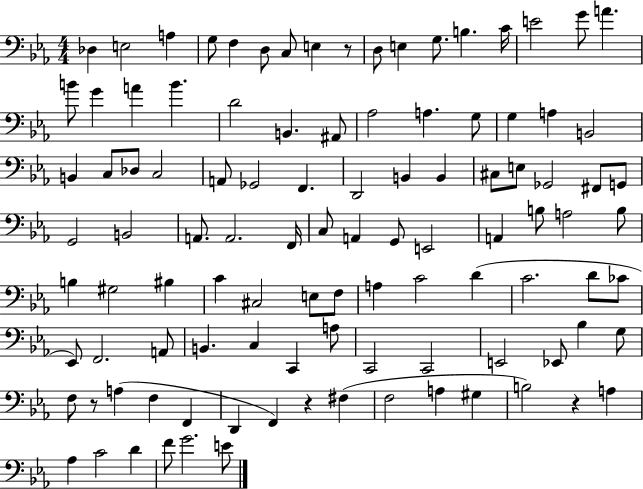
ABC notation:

X:1
T:
M:4/4
L:1/8
K:Eb clef=bass
_D,2 =E,4 =A,2 | G, F,2 D, C, =E,2 z | D, =E,2 G,3/2 =B,3 C/2 | =E4 G =A3 |
=B G2 =A2 =B3 | D4 =B,,3 ^A,, | A,4 =A,3 G, | G,2 =A,2 =B,,4 |
=B,,2 C, _D, C,4 | =A,, _G,,4 F,,3 | D,,4 =B,,2 =B,,2 | ^C, =E, _G,,4 ^F,, =G,, |
G,,4 =B,,4 | =A,,3/2 =A,,6 F,,/2 | C, =A,,2 G,, =E,,4 | =A,,2 =B, =A,4 =B, |
=B,2 ^G,4 ^B,2 | C2 ^C,4 =E, F, | =A,2 C4 (D2 | C6 D _C |
E,,) F,,6 =A,, | =B,,3 C,2 C,,2 =A, | C,,4 C,,4 | =E,,4 _E,, B,2 G, |
F, z (=A,2 F,2 F,,2 | D,,2 F,,2) z2 (^F,2 | F,4 =A,2 ^G,2 | =B,4) z2 =A,2 |
A,2 C4 D2 | F G6 =E |]